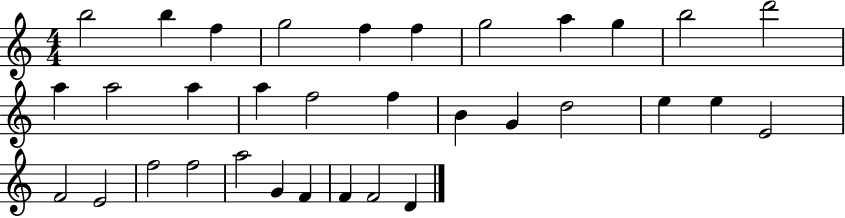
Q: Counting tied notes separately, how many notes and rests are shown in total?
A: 33